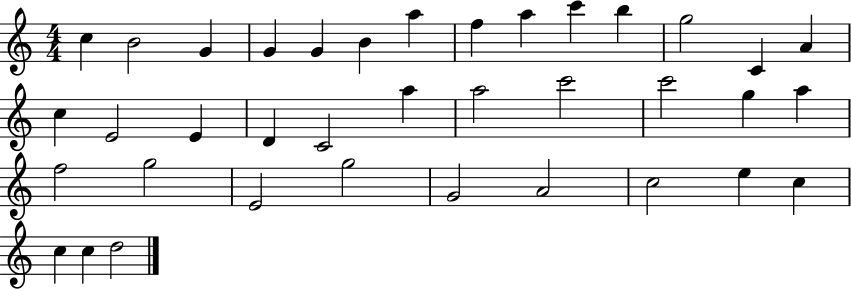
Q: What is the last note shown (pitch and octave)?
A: D5